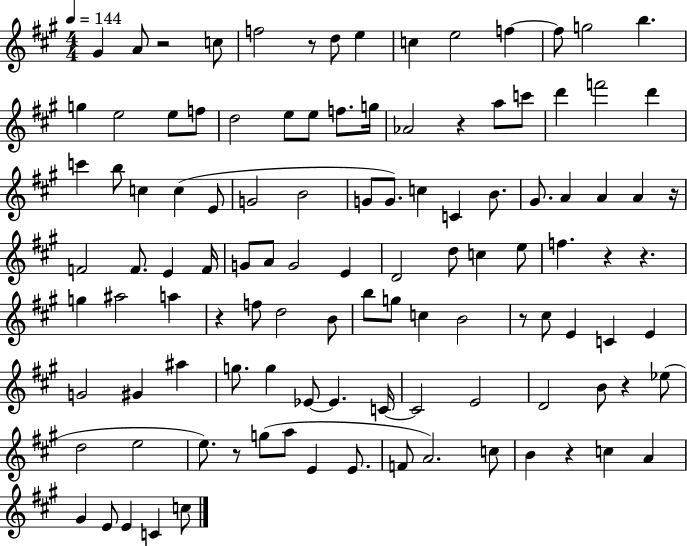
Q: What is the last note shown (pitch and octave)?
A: C5